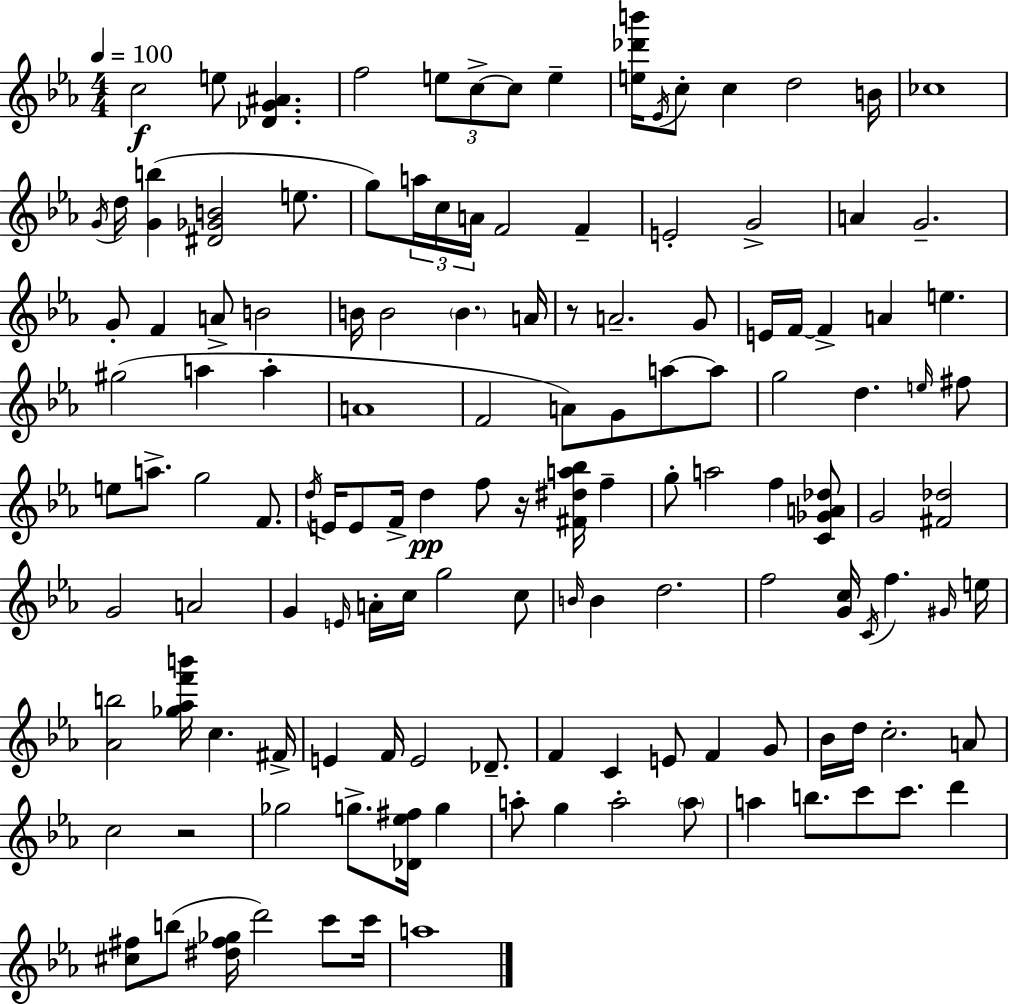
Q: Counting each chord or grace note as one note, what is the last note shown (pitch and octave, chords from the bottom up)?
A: A5